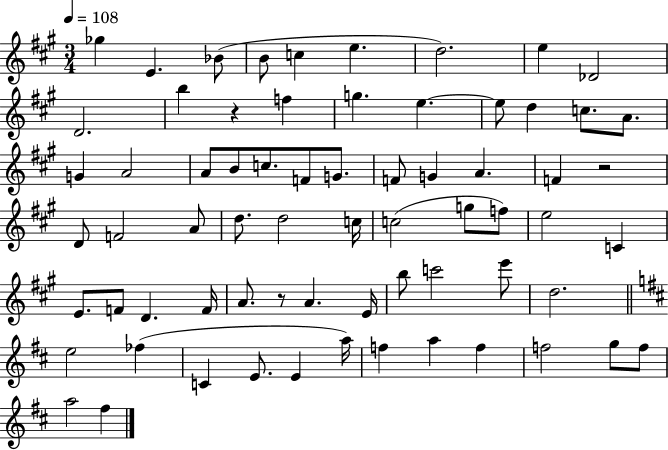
Gb5/q E4/q. Bb4/e B4/e C5/q E5/q. D5/h. E5/q Db4/h D4/h. B5/q R/q F5/q G5/q. E5/q. E5/e D5/q C5/e. A4/e. G4/q A4/h A4/e B4/e C5/e. F4/e G4/e. F4/e G4/q A4/q. F4/q R/h D4/e F4/h A4/e D5/e. D5/h C5/s C5/h G5/e F5/e E5/h C4/q E4/e. F4/e D4/q. F4/s A4/e. R/e A4/q. E4/s B5/e C6/h E6/e D5/h. E5/h Fb5/q C4/q E4/e. E4/q A5/s F5/q A5/q F5/q F5/h G5/e F5/e A5/h F#5/q